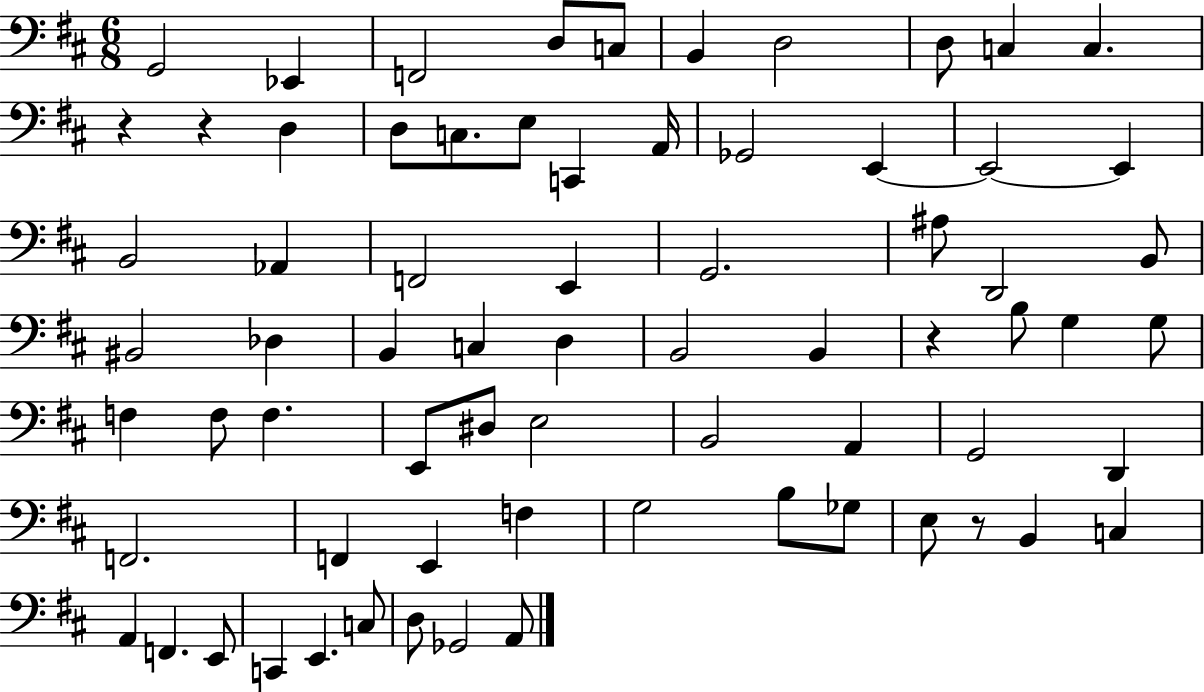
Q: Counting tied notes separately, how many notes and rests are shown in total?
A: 71